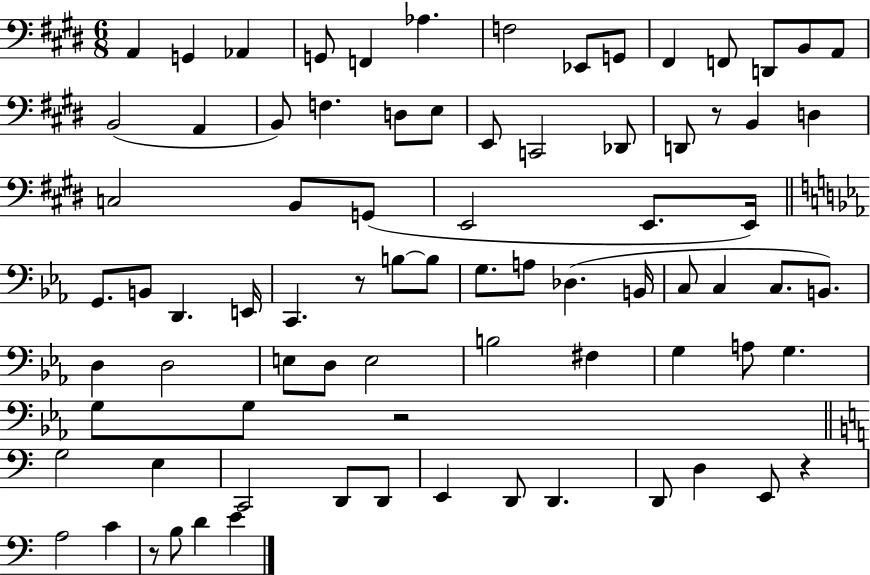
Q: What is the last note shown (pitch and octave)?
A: E4